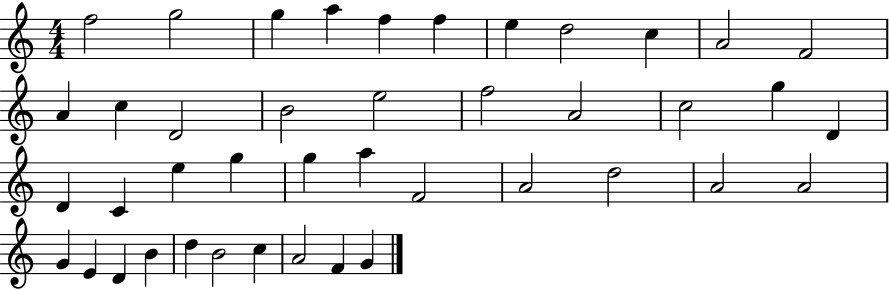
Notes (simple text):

F5/h G5/h G5/q A5/q F5/q F5/q E5/q D5/h C5/q A4/h F4/h A4/q C5/q D4/h B4/h E5/h F5/h A4/h C5/h G5/q D4/q D4/q C4/q E5/q G5/q G5/q A5/q F4/h A4/h D5/h A4/h A4/h G4/q E4/q D4/q B4/q D5/q B4/h C5/q A4/h F4/q G4/q